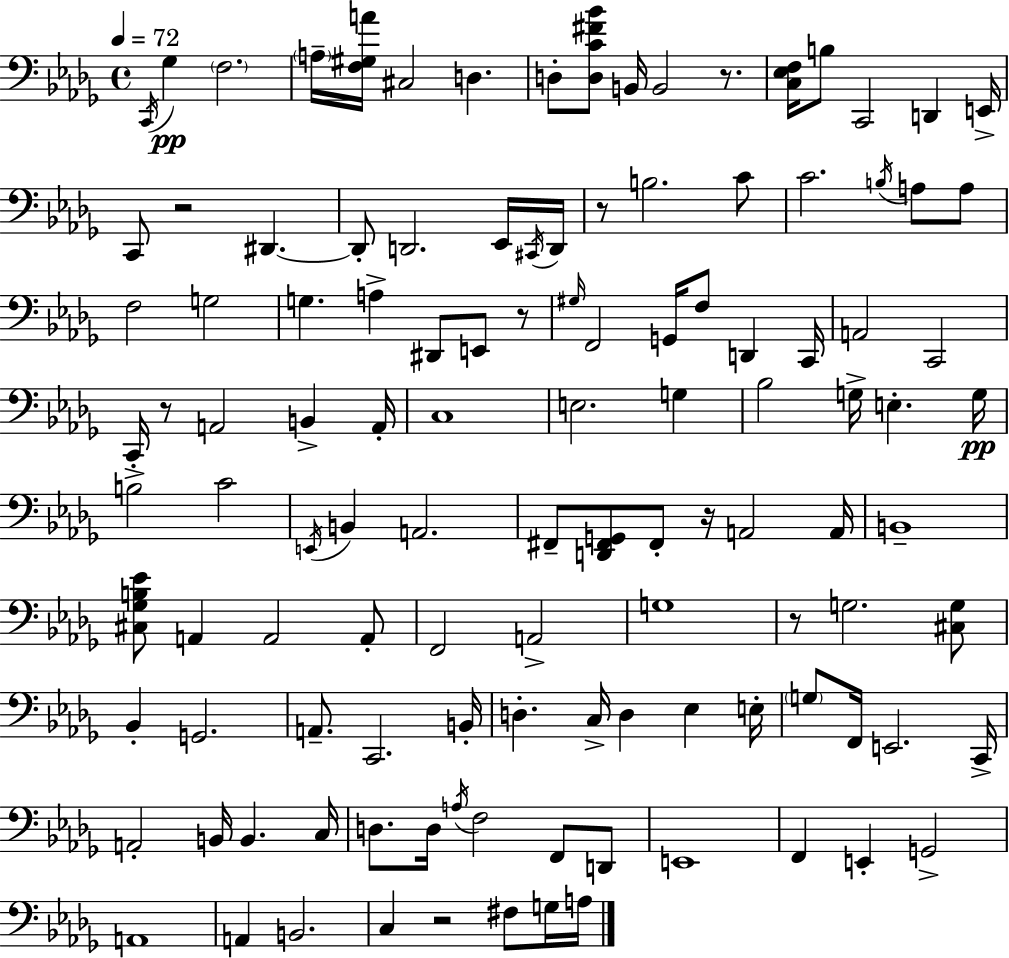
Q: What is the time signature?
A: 4/4